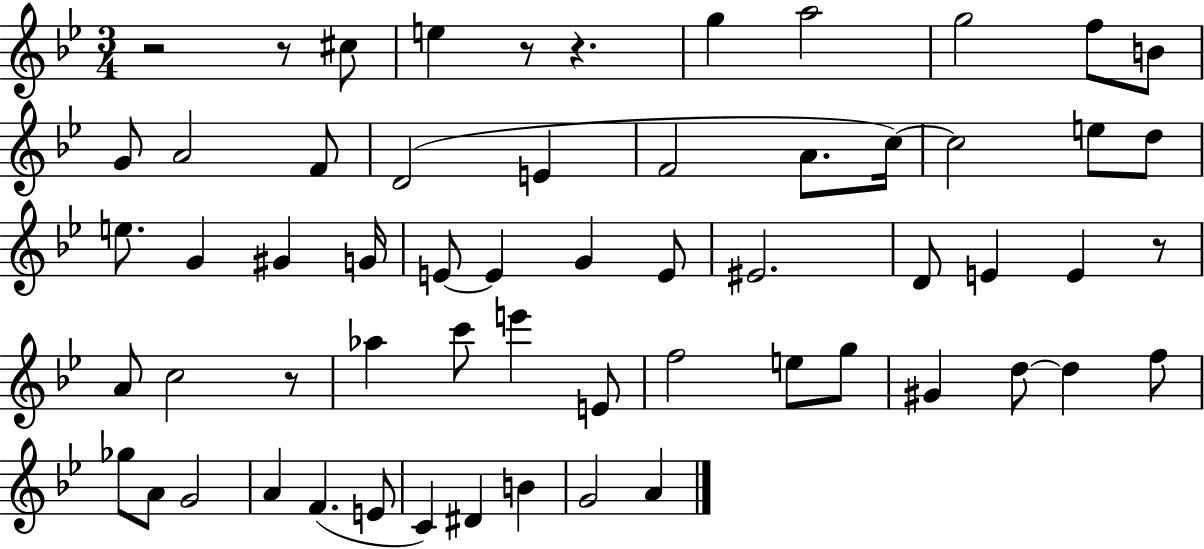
R/h R/e C#5/e E5/q R/e R/q. G5/q A5/h G5/h F5/e B4/e G4/e A4/h F4/e D4/h E4/q F4/h A4/e. C5/s C5/h E5/e D5/e E5/e. G4/q G#4/q G4/s E4/e E4/q G4/q E4/e E#4/h. D4/e E4/q E4/q R/e A4/e C5/h R/e Ab5/q C6/e E6/q E4/e F5/h E5/e G5/e G#4/q D5/e D5/q F5/e Gb5/e A4/e G4/h A4/q F4/q. E4/e C4/q D#4/q B4/q G4/h A4/q